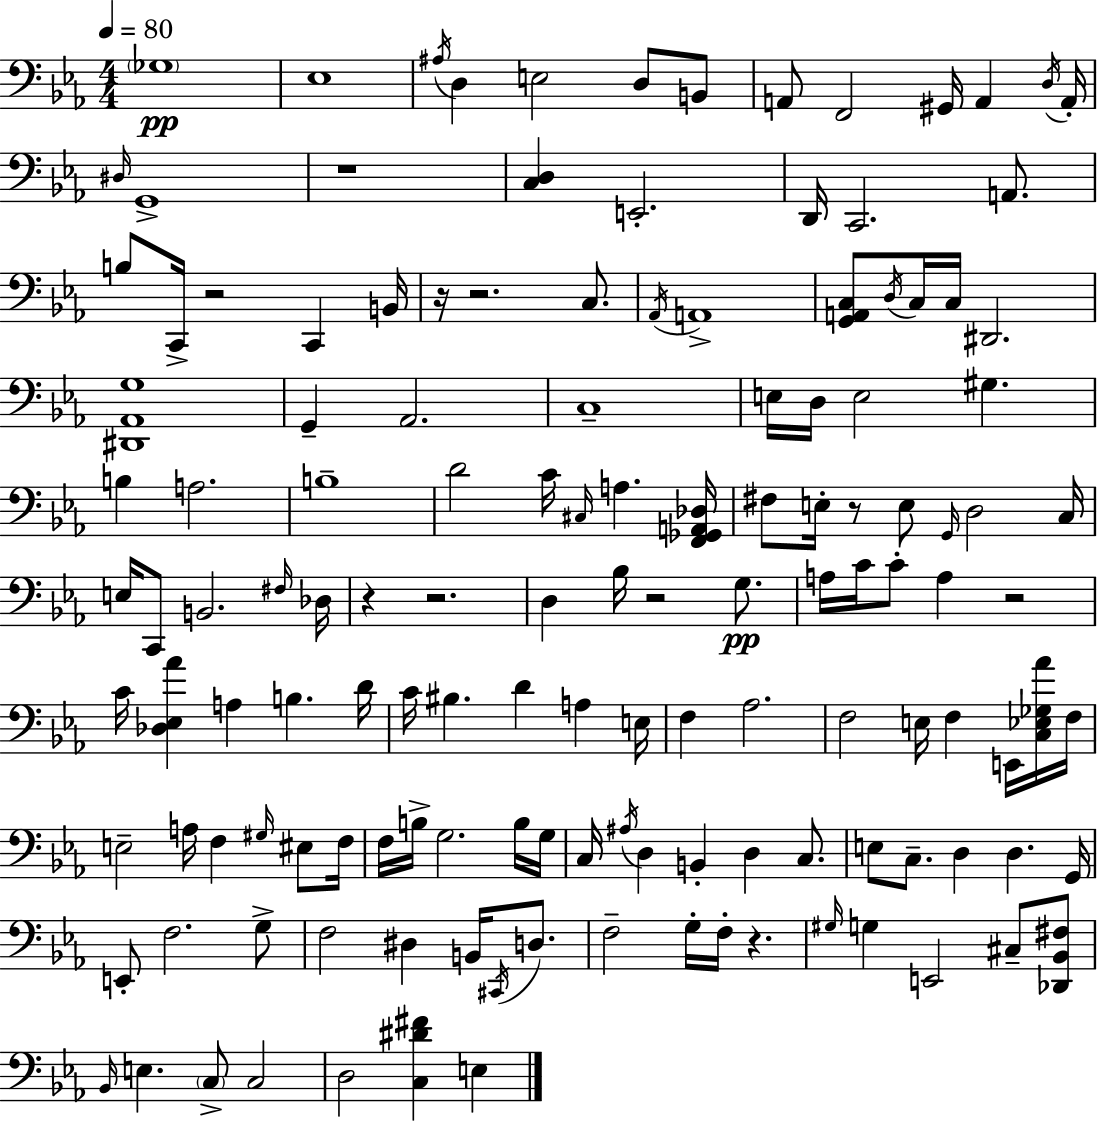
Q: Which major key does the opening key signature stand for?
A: Eb major